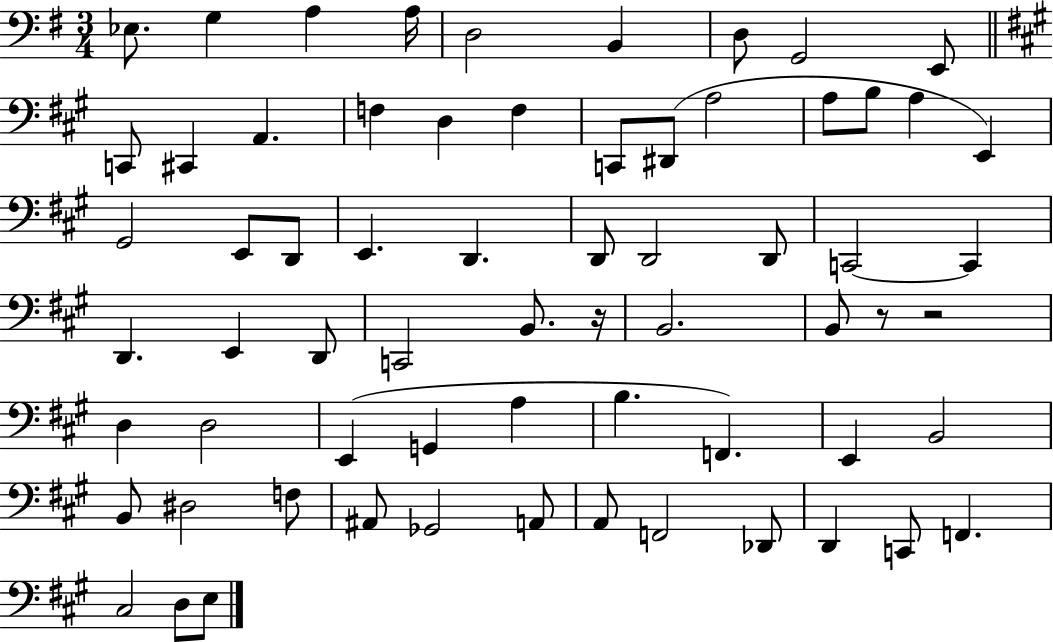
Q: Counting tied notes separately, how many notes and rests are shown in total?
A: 66